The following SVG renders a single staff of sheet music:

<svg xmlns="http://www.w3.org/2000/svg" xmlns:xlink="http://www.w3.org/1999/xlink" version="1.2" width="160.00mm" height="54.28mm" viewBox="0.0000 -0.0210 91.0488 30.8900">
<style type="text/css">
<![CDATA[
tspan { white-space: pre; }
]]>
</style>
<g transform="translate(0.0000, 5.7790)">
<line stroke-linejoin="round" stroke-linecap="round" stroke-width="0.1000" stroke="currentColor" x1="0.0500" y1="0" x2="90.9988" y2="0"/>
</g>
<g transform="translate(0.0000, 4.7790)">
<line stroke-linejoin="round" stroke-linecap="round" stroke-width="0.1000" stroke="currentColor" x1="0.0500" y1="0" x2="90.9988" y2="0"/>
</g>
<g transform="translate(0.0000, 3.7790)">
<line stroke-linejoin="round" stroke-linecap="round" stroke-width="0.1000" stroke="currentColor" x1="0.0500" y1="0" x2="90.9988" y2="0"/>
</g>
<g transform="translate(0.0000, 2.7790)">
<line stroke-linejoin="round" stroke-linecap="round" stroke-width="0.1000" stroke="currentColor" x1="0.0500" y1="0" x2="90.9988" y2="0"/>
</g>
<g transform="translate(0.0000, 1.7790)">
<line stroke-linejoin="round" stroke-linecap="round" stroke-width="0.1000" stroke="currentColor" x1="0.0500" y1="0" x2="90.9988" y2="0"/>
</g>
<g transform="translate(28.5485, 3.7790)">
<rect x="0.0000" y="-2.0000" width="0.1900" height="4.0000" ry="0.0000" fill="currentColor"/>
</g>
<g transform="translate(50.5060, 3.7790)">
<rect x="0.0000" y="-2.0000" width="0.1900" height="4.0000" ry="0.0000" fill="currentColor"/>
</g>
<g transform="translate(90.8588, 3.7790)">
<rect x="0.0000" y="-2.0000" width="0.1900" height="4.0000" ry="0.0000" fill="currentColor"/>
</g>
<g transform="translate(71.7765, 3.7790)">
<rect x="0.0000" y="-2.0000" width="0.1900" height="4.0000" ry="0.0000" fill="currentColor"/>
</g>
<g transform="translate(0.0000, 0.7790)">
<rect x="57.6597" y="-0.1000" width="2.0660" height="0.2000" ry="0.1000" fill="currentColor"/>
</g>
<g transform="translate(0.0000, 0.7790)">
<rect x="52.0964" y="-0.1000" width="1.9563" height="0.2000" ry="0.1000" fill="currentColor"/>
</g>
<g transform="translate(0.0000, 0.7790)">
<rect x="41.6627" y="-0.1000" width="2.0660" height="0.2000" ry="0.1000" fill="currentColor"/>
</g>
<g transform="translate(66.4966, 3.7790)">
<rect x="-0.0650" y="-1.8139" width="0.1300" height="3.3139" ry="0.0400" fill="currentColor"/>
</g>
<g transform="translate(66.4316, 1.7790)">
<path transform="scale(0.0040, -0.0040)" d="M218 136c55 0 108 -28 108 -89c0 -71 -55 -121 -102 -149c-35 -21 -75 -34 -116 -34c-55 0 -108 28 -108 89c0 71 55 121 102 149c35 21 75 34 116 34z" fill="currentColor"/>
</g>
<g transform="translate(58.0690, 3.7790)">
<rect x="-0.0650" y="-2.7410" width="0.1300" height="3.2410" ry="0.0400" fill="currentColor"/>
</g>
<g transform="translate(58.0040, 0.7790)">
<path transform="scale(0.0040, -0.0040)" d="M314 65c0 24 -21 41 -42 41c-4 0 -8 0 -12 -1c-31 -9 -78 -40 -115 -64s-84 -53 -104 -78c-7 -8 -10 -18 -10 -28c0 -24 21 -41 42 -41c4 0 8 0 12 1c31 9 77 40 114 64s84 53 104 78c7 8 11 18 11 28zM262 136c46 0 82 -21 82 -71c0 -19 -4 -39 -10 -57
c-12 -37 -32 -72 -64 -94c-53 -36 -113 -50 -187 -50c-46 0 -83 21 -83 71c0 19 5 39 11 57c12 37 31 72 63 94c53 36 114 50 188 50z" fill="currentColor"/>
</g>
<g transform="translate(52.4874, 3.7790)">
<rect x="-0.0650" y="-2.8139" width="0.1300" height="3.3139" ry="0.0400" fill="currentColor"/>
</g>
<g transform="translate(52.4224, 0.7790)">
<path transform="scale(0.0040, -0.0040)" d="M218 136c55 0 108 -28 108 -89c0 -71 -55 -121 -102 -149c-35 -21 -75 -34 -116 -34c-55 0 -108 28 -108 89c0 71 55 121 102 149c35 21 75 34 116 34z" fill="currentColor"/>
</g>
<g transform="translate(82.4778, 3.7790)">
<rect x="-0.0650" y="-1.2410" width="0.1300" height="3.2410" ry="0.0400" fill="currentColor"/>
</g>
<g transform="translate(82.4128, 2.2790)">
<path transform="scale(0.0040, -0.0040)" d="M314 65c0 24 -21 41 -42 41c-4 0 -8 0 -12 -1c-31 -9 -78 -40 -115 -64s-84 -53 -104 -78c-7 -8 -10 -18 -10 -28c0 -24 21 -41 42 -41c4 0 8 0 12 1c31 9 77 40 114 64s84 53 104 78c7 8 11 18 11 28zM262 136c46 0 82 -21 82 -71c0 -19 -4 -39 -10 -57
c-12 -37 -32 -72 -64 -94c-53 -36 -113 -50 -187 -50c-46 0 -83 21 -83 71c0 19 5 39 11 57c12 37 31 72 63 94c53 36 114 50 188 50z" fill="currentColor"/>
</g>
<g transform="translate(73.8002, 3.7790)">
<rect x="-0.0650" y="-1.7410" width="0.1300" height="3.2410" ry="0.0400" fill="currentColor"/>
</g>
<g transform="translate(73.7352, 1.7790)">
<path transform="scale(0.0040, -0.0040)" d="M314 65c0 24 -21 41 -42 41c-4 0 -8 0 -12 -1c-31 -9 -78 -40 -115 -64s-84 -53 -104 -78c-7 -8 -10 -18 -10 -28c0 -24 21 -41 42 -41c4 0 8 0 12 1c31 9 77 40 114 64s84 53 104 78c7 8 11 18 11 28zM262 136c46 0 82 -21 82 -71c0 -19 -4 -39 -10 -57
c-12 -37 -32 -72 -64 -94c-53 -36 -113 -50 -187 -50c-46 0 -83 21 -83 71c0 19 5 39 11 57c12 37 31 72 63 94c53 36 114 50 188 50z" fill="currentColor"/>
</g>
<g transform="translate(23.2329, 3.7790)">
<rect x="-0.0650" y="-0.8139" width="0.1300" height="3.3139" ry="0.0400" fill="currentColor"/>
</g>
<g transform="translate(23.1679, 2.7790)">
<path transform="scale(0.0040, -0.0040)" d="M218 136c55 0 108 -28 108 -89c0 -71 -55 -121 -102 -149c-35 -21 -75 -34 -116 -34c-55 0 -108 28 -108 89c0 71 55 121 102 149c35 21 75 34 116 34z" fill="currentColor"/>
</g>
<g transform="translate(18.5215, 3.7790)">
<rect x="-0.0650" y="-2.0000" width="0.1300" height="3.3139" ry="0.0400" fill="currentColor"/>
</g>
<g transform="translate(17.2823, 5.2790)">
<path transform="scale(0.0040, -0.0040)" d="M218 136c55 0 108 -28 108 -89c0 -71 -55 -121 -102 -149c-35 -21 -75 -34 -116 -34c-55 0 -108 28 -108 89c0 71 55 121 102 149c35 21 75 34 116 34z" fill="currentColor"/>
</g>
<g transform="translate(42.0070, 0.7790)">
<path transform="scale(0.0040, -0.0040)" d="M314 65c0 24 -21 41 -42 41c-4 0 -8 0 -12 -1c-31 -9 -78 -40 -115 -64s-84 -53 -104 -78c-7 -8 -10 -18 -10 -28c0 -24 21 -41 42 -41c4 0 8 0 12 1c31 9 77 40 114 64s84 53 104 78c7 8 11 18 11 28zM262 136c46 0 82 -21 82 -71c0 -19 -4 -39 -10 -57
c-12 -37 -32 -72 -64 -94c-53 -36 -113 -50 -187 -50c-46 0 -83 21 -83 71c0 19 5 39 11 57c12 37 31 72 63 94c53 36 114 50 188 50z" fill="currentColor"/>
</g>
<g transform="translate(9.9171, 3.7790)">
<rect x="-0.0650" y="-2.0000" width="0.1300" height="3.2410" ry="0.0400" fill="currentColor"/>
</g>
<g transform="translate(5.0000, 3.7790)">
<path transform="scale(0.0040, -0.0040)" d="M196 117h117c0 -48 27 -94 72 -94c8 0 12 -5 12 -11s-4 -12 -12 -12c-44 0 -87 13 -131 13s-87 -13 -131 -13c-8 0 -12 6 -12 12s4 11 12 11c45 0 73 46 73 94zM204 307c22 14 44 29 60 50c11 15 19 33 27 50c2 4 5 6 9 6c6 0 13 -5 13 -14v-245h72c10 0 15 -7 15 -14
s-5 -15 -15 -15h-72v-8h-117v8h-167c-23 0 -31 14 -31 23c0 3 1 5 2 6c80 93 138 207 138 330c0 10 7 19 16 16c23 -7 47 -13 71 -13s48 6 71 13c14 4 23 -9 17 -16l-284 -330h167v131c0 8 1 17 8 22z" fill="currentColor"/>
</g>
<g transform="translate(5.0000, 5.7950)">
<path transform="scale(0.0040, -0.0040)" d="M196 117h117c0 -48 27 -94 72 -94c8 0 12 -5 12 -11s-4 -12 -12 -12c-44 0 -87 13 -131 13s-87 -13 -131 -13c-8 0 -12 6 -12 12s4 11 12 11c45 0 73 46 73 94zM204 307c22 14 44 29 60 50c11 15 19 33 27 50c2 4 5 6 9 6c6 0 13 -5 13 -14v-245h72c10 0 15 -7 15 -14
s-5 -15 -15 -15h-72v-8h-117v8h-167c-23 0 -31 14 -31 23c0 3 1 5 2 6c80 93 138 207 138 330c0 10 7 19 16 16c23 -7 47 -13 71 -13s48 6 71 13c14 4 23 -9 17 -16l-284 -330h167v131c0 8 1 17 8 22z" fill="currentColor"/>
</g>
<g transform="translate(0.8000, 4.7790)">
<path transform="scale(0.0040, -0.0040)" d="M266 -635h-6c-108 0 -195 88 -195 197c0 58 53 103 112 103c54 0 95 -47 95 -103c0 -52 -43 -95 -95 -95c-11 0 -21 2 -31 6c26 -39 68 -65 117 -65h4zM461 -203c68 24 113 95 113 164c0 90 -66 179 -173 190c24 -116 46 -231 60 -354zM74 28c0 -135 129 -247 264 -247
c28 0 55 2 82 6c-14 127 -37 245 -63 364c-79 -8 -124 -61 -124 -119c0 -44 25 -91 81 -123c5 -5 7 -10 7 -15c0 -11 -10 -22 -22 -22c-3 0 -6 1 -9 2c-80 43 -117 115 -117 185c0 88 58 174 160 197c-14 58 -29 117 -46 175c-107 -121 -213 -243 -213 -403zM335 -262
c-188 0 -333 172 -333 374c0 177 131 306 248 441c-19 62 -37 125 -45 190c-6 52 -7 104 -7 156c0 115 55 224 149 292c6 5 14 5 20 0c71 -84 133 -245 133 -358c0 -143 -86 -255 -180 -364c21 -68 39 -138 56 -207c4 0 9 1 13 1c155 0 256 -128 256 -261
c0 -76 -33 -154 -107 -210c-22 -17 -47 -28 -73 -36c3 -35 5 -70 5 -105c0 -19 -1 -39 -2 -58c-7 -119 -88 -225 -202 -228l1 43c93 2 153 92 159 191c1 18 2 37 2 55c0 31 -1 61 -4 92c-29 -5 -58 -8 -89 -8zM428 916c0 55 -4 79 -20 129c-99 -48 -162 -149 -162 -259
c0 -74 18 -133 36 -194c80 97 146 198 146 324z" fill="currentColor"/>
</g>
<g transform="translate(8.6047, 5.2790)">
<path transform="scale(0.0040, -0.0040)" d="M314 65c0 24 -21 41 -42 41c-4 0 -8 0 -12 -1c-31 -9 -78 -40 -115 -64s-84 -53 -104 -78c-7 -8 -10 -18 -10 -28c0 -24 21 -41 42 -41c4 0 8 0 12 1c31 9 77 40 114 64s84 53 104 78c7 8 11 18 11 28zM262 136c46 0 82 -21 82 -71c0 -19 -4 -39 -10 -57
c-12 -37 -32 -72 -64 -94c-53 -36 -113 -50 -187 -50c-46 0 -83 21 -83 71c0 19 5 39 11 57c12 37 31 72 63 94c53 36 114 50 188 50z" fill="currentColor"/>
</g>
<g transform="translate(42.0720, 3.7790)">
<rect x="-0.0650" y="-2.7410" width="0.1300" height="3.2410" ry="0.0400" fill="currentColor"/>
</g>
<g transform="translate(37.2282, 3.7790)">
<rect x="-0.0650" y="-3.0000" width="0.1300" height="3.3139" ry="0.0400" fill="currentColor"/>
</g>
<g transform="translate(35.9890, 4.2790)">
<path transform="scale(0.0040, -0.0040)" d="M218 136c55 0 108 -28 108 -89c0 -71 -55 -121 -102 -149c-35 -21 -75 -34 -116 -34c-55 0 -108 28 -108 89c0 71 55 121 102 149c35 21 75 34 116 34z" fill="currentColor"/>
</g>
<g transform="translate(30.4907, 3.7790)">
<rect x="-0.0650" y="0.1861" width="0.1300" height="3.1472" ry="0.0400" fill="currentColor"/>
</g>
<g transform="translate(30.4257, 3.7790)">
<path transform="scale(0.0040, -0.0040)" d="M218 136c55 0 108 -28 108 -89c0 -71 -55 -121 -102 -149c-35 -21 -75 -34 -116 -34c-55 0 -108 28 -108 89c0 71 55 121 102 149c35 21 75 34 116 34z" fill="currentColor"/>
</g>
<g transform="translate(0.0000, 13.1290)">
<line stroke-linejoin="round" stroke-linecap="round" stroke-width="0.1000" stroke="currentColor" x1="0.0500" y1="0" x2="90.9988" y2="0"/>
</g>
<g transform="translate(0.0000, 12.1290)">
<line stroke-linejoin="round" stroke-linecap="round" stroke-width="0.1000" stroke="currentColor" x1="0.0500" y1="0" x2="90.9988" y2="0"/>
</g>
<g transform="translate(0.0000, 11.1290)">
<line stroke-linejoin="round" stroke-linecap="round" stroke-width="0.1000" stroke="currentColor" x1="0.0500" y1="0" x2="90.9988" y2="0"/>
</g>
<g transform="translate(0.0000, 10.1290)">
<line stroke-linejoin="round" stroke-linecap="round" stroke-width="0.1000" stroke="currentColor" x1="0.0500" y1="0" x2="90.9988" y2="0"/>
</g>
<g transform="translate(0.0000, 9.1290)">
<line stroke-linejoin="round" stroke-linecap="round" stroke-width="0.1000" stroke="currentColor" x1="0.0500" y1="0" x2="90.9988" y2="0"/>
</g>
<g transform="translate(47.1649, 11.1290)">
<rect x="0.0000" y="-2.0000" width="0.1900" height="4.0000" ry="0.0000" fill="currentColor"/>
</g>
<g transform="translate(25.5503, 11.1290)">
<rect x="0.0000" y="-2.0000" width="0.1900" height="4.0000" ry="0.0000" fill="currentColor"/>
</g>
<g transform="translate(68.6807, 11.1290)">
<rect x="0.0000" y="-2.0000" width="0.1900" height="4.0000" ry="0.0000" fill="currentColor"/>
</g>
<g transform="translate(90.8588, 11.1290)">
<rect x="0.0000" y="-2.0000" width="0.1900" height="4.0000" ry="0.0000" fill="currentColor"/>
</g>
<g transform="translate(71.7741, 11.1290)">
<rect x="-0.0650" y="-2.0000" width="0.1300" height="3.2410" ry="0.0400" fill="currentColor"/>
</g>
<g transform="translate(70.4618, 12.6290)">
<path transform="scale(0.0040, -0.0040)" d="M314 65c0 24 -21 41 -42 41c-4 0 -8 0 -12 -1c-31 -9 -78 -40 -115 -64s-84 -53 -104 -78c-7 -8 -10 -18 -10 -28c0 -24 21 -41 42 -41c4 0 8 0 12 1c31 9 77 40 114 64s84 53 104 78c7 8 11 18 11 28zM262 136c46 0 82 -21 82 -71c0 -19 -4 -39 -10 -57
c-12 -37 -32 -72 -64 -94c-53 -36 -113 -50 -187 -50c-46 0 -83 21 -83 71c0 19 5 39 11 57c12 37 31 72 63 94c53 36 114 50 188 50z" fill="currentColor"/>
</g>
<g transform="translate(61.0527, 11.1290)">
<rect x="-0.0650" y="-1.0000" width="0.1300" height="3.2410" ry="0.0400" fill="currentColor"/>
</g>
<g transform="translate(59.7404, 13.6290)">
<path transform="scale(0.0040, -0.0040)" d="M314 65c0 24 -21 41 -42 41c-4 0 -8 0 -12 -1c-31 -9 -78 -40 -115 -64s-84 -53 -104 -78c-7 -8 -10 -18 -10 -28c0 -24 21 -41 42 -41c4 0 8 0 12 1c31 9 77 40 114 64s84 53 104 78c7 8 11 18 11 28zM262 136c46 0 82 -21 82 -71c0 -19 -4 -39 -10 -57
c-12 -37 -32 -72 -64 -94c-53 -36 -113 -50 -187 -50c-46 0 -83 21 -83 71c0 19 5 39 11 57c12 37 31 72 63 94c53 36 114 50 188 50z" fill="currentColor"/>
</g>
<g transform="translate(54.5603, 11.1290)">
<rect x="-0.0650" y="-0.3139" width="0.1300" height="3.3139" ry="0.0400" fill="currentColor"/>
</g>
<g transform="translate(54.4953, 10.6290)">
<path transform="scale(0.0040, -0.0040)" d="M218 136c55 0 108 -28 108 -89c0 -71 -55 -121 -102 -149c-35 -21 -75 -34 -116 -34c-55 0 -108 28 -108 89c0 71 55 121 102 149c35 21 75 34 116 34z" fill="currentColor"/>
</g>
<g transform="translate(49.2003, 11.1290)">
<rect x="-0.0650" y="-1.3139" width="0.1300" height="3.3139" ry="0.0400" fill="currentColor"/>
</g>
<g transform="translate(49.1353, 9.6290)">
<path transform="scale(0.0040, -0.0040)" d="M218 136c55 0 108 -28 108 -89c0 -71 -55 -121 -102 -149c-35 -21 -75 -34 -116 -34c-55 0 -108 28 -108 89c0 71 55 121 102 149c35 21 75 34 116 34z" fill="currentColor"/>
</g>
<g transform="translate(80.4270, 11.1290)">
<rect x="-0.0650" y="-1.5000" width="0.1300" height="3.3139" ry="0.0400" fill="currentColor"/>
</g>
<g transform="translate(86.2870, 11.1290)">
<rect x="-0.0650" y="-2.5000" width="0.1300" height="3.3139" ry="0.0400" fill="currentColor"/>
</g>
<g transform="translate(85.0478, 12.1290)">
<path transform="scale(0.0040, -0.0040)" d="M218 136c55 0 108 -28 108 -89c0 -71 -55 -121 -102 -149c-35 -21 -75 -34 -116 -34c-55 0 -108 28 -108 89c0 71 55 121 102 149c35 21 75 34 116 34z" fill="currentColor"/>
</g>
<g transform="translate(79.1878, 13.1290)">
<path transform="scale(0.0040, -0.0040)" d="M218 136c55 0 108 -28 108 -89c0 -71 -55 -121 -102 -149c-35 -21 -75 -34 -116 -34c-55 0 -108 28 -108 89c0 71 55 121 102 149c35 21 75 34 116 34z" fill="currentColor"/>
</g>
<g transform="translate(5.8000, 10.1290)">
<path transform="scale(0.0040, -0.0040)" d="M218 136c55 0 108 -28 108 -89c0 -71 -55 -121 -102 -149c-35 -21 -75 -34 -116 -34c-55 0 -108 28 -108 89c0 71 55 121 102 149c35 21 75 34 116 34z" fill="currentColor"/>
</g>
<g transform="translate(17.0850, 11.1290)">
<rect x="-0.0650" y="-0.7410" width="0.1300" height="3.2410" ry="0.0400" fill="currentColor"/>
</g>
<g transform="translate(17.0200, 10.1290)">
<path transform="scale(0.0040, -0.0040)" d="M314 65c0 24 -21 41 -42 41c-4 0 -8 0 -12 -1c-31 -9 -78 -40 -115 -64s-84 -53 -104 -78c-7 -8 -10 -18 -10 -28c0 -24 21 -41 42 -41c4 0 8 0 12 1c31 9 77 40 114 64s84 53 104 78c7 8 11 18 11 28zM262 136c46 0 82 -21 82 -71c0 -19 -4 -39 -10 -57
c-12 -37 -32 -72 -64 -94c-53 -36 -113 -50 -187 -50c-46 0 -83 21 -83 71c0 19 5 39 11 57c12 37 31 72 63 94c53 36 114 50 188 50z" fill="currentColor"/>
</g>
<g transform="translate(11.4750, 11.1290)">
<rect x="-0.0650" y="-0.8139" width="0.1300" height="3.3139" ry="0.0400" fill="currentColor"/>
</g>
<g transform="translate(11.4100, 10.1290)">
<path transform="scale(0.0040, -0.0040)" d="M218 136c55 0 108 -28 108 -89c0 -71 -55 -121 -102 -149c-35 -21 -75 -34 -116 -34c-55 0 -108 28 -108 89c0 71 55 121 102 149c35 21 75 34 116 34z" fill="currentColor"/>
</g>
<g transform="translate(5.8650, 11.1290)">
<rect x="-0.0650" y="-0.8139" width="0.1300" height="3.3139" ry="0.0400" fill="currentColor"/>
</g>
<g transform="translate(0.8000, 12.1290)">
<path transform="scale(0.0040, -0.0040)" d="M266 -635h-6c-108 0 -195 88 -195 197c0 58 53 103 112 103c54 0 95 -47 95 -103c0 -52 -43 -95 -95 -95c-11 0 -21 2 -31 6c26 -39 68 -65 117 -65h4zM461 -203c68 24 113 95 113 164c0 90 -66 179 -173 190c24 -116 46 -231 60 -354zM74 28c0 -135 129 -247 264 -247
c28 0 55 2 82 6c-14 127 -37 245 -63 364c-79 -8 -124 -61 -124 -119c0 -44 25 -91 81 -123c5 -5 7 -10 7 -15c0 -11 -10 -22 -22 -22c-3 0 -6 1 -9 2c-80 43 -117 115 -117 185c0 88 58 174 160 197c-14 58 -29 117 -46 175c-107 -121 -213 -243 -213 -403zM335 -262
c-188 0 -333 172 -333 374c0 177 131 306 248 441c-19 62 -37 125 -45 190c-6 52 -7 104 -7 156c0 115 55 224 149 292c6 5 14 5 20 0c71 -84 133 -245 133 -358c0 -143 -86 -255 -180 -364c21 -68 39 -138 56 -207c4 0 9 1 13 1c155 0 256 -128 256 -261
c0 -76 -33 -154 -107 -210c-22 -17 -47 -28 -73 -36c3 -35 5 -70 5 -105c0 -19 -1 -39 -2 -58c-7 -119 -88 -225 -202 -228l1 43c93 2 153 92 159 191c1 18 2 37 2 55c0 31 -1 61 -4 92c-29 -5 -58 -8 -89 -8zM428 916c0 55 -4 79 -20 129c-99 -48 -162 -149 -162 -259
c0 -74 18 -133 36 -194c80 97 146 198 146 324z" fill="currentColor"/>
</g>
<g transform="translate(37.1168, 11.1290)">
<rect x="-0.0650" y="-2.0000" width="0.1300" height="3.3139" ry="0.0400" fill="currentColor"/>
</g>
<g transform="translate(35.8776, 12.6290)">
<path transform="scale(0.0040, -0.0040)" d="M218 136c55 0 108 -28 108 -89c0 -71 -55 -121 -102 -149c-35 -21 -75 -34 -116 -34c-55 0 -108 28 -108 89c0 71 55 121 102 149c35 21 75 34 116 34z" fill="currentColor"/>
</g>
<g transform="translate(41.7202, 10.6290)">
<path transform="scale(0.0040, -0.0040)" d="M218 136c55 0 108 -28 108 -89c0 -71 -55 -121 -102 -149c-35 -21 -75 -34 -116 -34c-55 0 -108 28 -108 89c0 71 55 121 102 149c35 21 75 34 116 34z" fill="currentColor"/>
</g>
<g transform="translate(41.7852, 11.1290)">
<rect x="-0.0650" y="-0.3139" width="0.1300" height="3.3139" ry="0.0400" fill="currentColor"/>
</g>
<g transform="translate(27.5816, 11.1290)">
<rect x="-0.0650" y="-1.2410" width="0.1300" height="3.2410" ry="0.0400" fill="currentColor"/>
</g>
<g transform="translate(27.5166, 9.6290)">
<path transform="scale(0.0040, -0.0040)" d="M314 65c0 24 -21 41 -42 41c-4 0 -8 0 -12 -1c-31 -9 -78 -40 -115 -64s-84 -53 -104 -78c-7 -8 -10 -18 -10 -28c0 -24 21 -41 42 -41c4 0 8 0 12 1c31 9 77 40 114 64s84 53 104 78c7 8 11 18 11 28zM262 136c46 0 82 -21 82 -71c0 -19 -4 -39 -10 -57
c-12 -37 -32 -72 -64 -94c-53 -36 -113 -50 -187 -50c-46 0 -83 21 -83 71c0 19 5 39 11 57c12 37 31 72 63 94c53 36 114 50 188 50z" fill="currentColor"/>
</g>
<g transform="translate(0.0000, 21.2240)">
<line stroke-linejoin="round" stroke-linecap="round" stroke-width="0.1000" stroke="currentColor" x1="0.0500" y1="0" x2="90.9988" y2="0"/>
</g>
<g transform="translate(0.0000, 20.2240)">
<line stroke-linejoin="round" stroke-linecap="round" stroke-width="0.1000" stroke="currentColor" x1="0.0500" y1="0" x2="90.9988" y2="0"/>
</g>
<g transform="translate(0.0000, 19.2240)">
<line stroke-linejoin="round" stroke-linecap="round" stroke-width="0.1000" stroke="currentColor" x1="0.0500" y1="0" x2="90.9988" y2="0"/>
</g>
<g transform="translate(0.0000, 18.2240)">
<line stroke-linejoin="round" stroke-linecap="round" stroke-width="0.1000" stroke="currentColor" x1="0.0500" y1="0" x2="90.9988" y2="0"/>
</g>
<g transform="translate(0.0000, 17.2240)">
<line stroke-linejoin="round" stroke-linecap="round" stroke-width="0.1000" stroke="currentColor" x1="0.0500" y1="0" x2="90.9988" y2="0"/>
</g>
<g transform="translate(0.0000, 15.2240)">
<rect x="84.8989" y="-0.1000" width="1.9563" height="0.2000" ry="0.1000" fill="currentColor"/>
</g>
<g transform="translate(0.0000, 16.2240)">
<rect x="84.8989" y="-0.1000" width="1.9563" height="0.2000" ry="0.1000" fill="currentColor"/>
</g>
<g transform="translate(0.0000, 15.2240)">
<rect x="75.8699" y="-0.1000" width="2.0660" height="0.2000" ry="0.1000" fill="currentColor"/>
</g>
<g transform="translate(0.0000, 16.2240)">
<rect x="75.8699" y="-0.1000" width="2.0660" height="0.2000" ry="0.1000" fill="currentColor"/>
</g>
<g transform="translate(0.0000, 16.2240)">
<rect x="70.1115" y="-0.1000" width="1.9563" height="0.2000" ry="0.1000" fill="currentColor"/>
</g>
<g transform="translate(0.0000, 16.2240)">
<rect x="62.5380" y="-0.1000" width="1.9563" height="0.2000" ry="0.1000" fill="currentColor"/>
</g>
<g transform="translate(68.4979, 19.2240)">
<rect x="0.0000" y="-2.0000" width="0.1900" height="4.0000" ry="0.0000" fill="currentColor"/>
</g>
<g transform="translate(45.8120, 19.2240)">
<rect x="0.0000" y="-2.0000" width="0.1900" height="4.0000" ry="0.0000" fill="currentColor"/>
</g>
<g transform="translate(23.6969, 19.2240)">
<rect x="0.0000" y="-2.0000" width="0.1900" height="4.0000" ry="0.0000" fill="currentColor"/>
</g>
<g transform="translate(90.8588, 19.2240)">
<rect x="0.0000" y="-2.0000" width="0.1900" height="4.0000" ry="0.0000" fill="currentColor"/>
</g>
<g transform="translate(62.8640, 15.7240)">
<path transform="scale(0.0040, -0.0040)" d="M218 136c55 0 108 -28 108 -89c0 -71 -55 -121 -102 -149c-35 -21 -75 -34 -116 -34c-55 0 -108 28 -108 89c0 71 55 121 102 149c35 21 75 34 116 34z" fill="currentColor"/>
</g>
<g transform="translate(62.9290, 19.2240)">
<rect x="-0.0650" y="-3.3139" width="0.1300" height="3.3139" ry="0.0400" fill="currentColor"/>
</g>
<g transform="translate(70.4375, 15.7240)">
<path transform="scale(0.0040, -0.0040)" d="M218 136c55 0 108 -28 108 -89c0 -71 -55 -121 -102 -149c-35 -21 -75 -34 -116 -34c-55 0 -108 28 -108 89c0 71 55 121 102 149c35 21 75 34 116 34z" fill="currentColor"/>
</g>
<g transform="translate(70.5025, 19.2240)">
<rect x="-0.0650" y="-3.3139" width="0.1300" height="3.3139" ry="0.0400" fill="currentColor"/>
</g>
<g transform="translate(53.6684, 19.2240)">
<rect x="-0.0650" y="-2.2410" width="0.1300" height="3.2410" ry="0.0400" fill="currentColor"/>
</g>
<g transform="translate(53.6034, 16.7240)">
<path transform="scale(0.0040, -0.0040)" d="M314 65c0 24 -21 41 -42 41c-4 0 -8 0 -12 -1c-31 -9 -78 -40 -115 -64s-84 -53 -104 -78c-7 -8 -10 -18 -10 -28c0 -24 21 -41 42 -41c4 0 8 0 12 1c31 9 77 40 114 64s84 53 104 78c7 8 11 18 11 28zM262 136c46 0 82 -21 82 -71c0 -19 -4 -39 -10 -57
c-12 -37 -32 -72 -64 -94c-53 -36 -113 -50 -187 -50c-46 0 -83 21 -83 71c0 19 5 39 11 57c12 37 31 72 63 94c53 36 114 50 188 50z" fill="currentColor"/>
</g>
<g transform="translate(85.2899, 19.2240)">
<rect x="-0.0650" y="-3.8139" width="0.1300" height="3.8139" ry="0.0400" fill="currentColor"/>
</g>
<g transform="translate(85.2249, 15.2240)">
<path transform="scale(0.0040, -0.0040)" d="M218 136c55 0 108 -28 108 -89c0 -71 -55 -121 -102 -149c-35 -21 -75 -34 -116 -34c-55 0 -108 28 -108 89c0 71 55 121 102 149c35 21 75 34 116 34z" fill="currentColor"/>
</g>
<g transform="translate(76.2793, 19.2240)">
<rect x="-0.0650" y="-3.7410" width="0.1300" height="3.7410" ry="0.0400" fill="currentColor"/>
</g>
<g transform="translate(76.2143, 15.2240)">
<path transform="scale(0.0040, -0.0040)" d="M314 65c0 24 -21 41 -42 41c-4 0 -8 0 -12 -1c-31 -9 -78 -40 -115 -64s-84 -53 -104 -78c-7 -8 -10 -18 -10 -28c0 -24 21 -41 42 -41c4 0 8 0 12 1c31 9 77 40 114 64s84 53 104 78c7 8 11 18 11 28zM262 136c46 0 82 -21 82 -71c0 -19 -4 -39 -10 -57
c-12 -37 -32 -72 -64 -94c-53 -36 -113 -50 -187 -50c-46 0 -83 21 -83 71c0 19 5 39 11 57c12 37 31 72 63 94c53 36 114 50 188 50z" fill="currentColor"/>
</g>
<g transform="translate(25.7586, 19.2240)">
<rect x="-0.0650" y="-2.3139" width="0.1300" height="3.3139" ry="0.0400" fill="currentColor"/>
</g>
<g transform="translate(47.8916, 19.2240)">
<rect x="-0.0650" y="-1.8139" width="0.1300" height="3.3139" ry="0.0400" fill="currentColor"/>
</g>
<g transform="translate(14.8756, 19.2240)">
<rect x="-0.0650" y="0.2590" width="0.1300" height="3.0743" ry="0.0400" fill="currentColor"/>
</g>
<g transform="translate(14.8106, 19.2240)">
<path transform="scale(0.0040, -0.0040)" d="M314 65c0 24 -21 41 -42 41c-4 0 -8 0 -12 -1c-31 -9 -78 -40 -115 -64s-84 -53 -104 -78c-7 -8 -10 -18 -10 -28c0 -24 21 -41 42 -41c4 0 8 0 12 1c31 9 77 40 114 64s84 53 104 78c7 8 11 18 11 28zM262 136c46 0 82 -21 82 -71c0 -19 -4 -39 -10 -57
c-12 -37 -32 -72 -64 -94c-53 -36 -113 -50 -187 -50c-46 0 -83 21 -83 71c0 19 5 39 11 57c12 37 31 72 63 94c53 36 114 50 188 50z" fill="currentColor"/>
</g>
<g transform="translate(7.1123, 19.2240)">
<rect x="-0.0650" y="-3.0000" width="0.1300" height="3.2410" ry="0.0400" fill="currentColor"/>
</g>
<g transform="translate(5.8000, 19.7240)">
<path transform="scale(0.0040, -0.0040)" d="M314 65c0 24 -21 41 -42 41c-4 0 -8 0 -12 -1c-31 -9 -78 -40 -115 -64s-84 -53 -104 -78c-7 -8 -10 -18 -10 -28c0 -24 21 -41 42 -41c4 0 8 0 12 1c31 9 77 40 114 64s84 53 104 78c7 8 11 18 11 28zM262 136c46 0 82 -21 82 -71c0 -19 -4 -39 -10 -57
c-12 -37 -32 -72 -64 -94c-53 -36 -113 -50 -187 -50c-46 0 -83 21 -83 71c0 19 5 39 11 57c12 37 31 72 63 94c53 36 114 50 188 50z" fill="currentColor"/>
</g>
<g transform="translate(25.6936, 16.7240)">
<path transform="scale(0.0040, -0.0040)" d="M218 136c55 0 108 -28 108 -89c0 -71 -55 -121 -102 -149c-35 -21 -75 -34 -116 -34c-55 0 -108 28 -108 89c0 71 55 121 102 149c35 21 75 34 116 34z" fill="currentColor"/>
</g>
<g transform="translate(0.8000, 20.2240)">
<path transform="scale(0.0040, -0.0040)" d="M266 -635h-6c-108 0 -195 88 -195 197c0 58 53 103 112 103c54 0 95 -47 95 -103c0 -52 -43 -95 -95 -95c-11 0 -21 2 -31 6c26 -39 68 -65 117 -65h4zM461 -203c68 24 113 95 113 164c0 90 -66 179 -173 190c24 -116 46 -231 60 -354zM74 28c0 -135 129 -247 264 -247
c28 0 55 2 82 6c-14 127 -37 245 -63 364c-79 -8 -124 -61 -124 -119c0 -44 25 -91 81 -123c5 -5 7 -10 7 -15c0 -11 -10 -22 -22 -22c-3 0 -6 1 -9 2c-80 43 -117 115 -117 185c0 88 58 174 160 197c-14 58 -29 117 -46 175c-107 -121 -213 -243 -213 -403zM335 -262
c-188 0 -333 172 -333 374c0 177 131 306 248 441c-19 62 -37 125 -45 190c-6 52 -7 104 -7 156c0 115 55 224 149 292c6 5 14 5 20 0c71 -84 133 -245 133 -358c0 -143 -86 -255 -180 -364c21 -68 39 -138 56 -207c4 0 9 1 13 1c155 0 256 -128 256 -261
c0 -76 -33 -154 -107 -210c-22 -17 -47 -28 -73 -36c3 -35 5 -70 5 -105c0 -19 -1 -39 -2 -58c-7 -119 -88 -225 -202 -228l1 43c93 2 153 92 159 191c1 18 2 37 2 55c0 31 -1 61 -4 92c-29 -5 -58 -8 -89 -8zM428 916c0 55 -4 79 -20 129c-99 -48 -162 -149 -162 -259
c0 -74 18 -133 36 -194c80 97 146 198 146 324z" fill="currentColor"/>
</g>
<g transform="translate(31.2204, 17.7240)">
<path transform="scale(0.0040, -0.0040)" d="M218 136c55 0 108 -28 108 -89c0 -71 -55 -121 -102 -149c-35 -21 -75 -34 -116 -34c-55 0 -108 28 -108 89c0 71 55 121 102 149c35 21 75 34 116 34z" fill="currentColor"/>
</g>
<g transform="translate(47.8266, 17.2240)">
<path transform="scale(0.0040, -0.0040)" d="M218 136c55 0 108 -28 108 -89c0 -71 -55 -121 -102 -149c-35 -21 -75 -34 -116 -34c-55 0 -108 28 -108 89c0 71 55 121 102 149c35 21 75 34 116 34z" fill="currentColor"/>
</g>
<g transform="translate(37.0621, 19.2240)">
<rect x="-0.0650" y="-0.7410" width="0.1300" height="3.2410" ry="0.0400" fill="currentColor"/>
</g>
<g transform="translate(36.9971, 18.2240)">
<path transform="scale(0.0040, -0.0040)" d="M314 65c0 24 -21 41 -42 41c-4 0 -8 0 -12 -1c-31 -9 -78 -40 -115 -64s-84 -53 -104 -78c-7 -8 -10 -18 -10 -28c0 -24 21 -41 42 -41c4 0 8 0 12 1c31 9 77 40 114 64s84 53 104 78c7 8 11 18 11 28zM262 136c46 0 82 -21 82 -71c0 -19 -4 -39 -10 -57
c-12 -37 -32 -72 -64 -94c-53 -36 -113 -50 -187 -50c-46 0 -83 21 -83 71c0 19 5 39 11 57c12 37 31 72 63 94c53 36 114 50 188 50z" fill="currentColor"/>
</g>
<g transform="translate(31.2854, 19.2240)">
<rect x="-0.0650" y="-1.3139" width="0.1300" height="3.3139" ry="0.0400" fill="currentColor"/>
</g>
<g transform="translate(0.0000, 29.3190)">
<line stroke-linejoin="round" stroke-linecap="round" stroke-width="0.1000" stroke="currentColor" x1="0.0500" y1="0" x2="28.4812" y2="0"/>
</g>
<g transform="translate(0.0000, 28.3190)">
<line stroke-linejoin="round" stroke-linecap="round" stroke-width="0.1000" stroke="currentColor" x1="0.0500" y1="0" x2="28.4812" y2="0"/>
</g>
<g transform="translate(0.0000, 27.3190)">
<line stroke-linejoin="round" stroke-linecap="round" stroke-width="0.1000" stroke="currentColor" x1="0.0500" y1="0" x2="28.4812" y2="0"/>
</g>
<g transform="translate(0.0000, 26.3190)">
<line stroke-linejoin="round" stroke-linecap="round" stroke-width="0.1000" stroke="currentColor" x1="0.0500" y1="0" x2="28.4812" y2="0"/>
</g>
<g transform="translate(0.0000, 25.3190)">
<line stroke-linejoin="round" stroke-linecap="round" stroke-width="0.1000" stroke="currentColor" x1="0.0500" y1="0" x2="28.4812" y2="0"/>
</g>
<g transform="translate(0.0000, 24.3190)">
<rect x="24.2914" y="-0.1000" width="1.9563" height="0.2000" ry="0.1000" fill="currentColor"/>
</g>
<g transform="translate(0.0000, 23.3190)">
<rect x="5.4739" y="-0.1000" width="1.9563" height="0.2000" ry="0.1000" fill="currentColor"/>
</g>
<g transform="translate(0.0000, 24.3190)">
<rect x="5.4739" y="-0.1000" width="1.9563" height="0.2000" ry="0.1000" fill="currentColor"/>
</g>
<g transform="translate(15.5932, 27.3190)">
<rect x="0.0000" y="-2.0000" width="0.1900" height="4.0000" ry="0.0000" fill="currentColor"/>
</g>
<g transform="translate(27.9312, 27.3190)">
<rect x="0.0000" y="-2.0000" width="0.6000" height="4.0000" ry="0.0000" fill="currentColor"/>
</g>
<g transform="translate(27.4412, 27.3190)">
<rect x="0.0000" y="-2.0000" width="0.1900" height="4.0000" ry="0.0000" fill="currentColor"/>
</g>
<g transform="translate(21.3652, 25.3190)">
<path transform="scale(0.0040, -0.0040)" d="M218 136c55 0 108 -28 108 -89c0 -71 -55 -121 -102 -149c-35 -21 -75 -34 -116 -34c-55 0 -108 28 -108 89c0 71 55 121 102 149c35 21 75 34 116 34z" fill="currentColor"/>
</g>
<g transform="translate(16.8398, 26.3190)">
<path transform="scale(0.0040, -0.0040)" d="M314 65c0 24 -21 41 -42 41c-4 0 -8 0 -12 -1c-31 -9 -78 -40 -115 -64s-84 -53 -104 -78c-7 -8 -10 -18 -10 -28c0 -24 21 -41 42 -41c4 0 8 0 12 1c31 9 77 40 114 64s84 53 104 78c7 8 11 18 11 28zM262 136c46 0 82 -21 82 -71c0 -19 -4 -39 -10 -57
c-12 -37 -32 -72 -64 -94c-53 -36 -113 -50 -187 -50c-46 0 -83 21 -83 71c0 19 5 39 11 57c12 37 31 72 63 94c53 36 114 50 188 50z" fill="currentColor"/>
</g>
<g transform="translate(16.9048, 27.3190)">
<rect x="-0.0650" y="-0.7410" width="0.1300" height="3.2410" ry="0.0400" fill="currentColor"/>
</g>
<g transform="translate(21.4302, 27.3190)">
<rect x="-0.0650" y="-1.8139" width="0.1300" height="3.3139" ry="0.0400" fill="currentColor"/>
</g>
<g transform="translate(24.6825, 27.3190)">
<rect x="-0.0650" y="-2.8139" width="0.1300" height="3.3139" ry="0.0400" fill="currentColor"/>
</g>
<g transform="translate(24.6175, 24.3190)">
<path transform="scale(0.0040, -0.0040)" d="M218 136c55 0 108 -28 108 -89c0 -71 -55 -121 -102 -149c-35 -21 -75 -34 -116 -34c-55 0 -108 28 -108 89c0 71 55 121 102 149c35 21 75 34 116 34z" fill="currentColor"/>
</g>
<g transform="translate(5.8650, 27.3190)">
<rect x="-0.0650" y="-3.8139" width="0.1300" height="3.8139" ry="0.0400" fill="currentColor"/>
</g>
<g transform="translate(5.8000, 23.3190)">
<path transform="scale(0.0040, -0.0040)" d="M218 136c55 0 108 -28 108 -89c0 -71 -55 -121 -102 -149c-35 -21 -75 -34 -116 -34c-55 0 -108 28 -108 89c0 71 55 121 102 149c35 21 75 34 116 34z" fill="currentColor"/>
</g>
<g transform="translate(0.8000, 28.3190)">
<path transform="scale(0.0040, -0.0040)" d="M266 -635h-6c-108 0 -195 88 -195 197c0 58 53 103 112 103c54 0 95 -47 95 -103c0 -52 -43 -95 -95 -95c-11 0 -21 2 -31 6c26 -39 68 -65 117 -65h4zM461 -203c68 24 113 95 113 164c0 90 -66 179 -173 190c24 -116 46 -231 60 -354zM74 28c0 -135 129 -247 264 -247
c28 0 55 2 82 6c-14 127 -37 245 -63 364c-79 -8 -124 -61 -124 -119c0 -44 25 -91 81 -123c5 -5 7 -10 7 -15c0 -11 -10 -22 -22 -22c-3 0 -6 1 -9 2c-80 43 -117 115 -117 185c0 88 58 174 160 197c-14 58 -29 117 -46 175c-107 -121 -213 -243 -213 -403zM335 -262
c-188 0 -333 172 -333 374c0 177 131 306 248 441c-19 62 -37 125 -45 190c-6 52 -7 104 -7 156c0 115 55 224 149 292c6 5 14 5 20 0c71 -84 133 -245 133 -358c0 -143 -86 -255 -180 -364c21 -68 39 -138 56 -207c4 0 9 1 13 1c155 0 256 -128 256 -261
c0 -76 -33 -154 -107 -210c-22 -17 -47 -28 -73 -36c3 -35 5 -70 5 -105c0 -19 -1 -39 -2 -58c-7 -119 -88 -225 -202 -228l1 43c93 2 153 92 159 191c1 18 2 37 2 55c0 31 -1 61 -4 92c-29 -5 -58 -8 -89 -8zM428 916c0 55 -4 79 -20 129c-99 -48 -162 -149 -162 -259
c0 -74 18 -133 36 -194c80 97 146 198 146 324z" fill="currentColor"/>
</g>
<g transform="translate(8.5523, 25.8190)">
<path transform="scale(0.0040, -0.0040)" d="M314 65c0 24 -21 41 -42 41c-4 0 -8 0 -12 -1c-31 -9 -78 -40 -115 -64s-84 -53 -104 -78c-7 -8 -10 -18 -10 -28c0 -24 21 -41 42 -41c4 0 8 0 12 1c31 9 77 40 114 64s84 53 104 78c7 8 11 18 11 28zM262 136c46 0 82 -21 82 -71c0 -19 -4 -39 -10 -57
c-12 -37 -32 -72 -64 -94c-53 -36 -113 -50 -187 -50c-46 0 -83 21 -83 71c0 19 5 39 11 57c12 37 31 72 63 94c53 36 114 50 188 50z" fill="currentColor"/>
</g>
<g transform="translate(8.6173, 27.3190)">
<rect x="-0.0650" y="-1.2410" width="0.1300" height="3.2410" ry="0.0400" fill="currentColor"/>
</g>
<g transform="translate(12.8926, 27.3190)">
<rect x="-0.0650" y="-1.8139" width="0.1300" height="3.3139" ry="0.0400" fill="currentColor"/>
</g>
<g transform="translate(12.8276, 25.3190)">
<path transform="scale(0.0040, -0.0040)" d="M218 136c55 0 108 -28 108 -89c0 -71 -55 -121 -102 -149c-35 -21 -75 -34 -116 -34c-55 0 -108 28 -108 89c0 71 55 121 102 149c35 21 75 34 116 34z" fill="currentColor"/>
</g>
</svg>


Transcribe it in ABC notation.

X:1
T:
M:4/4
L:1/8
K:C
F4 F2 d2 | B2 A2 a4 | a2 a4 f2 | f4 e4 |
d2 d2 d4 | e4 F2 c2 | e2 c2 D4 | F4 E2 G2 |
A4 B4 | g2 e2 d4 | f2 g4 b2 | b2 c'4 c'2 |
c'2 e4 f2 | d4 f2 a2 |]